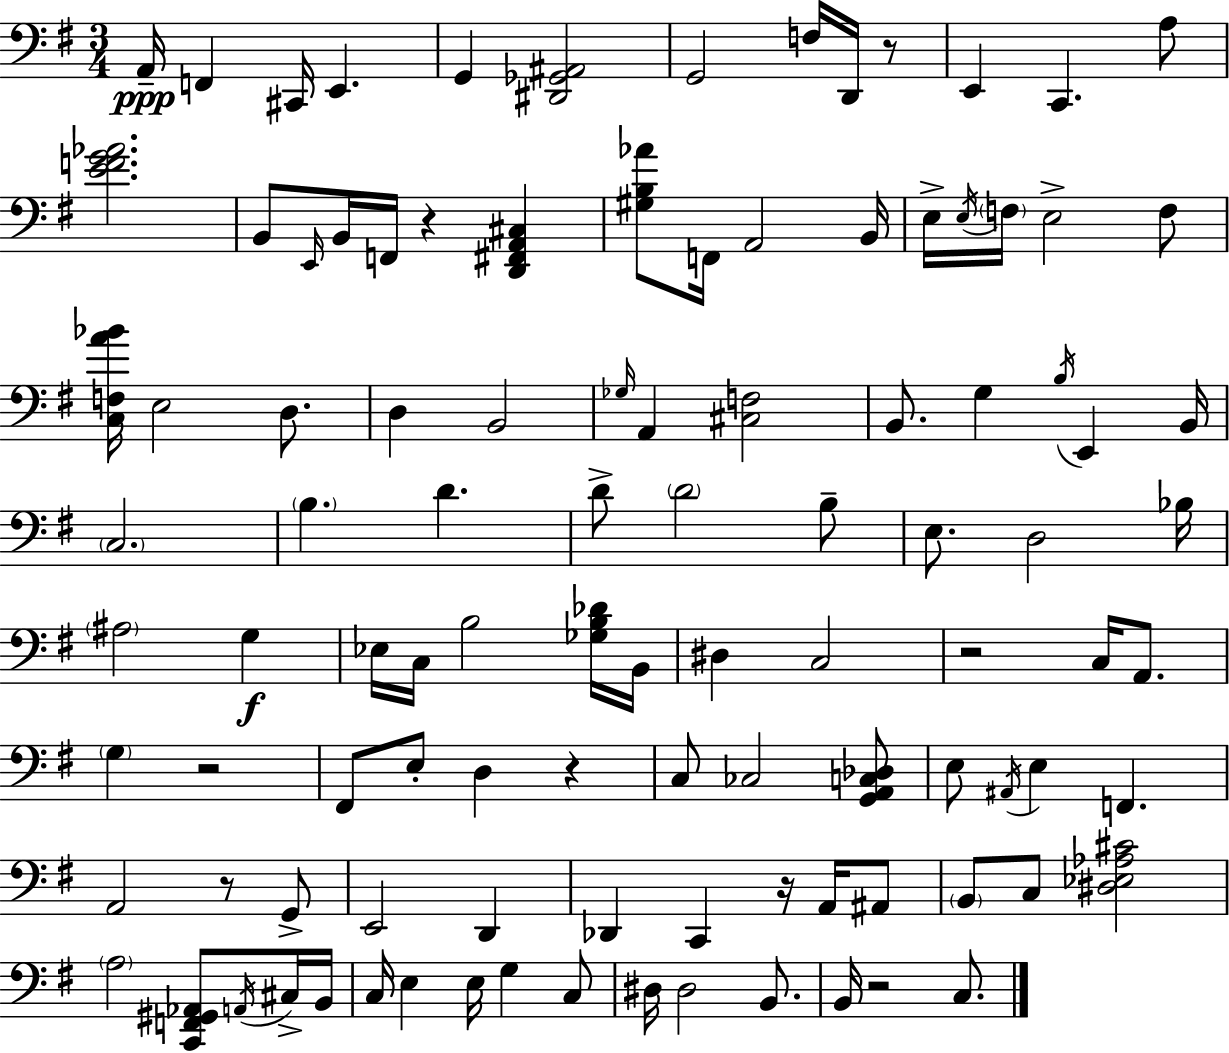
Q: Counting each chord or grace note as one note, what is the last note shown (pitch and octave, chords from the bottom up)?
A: C3